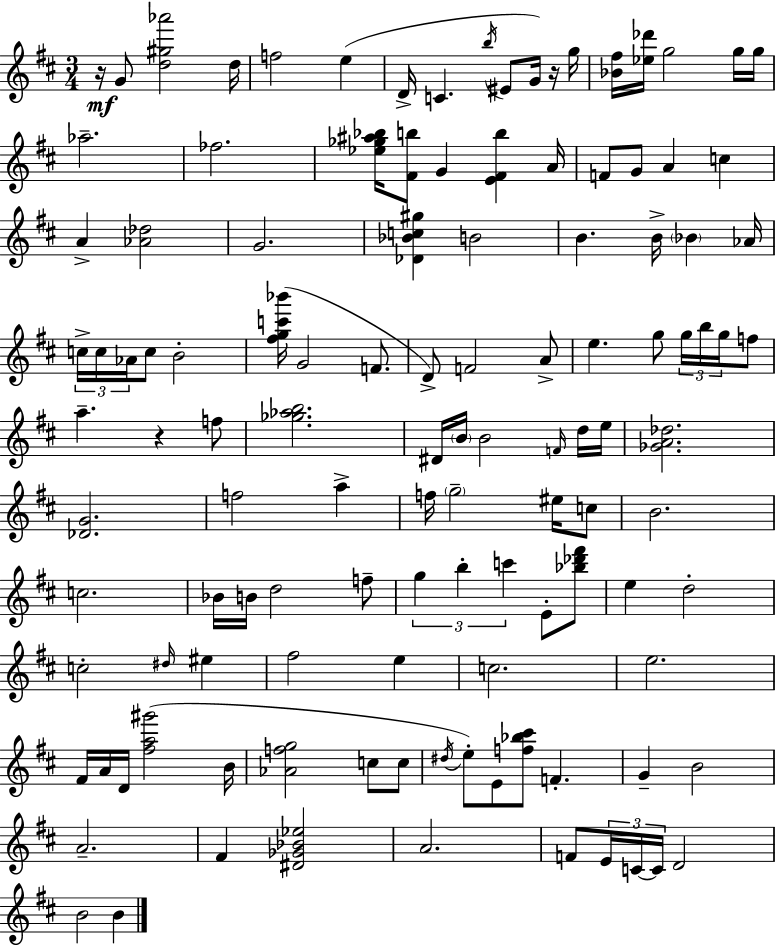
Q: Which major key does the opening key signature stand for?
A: D major